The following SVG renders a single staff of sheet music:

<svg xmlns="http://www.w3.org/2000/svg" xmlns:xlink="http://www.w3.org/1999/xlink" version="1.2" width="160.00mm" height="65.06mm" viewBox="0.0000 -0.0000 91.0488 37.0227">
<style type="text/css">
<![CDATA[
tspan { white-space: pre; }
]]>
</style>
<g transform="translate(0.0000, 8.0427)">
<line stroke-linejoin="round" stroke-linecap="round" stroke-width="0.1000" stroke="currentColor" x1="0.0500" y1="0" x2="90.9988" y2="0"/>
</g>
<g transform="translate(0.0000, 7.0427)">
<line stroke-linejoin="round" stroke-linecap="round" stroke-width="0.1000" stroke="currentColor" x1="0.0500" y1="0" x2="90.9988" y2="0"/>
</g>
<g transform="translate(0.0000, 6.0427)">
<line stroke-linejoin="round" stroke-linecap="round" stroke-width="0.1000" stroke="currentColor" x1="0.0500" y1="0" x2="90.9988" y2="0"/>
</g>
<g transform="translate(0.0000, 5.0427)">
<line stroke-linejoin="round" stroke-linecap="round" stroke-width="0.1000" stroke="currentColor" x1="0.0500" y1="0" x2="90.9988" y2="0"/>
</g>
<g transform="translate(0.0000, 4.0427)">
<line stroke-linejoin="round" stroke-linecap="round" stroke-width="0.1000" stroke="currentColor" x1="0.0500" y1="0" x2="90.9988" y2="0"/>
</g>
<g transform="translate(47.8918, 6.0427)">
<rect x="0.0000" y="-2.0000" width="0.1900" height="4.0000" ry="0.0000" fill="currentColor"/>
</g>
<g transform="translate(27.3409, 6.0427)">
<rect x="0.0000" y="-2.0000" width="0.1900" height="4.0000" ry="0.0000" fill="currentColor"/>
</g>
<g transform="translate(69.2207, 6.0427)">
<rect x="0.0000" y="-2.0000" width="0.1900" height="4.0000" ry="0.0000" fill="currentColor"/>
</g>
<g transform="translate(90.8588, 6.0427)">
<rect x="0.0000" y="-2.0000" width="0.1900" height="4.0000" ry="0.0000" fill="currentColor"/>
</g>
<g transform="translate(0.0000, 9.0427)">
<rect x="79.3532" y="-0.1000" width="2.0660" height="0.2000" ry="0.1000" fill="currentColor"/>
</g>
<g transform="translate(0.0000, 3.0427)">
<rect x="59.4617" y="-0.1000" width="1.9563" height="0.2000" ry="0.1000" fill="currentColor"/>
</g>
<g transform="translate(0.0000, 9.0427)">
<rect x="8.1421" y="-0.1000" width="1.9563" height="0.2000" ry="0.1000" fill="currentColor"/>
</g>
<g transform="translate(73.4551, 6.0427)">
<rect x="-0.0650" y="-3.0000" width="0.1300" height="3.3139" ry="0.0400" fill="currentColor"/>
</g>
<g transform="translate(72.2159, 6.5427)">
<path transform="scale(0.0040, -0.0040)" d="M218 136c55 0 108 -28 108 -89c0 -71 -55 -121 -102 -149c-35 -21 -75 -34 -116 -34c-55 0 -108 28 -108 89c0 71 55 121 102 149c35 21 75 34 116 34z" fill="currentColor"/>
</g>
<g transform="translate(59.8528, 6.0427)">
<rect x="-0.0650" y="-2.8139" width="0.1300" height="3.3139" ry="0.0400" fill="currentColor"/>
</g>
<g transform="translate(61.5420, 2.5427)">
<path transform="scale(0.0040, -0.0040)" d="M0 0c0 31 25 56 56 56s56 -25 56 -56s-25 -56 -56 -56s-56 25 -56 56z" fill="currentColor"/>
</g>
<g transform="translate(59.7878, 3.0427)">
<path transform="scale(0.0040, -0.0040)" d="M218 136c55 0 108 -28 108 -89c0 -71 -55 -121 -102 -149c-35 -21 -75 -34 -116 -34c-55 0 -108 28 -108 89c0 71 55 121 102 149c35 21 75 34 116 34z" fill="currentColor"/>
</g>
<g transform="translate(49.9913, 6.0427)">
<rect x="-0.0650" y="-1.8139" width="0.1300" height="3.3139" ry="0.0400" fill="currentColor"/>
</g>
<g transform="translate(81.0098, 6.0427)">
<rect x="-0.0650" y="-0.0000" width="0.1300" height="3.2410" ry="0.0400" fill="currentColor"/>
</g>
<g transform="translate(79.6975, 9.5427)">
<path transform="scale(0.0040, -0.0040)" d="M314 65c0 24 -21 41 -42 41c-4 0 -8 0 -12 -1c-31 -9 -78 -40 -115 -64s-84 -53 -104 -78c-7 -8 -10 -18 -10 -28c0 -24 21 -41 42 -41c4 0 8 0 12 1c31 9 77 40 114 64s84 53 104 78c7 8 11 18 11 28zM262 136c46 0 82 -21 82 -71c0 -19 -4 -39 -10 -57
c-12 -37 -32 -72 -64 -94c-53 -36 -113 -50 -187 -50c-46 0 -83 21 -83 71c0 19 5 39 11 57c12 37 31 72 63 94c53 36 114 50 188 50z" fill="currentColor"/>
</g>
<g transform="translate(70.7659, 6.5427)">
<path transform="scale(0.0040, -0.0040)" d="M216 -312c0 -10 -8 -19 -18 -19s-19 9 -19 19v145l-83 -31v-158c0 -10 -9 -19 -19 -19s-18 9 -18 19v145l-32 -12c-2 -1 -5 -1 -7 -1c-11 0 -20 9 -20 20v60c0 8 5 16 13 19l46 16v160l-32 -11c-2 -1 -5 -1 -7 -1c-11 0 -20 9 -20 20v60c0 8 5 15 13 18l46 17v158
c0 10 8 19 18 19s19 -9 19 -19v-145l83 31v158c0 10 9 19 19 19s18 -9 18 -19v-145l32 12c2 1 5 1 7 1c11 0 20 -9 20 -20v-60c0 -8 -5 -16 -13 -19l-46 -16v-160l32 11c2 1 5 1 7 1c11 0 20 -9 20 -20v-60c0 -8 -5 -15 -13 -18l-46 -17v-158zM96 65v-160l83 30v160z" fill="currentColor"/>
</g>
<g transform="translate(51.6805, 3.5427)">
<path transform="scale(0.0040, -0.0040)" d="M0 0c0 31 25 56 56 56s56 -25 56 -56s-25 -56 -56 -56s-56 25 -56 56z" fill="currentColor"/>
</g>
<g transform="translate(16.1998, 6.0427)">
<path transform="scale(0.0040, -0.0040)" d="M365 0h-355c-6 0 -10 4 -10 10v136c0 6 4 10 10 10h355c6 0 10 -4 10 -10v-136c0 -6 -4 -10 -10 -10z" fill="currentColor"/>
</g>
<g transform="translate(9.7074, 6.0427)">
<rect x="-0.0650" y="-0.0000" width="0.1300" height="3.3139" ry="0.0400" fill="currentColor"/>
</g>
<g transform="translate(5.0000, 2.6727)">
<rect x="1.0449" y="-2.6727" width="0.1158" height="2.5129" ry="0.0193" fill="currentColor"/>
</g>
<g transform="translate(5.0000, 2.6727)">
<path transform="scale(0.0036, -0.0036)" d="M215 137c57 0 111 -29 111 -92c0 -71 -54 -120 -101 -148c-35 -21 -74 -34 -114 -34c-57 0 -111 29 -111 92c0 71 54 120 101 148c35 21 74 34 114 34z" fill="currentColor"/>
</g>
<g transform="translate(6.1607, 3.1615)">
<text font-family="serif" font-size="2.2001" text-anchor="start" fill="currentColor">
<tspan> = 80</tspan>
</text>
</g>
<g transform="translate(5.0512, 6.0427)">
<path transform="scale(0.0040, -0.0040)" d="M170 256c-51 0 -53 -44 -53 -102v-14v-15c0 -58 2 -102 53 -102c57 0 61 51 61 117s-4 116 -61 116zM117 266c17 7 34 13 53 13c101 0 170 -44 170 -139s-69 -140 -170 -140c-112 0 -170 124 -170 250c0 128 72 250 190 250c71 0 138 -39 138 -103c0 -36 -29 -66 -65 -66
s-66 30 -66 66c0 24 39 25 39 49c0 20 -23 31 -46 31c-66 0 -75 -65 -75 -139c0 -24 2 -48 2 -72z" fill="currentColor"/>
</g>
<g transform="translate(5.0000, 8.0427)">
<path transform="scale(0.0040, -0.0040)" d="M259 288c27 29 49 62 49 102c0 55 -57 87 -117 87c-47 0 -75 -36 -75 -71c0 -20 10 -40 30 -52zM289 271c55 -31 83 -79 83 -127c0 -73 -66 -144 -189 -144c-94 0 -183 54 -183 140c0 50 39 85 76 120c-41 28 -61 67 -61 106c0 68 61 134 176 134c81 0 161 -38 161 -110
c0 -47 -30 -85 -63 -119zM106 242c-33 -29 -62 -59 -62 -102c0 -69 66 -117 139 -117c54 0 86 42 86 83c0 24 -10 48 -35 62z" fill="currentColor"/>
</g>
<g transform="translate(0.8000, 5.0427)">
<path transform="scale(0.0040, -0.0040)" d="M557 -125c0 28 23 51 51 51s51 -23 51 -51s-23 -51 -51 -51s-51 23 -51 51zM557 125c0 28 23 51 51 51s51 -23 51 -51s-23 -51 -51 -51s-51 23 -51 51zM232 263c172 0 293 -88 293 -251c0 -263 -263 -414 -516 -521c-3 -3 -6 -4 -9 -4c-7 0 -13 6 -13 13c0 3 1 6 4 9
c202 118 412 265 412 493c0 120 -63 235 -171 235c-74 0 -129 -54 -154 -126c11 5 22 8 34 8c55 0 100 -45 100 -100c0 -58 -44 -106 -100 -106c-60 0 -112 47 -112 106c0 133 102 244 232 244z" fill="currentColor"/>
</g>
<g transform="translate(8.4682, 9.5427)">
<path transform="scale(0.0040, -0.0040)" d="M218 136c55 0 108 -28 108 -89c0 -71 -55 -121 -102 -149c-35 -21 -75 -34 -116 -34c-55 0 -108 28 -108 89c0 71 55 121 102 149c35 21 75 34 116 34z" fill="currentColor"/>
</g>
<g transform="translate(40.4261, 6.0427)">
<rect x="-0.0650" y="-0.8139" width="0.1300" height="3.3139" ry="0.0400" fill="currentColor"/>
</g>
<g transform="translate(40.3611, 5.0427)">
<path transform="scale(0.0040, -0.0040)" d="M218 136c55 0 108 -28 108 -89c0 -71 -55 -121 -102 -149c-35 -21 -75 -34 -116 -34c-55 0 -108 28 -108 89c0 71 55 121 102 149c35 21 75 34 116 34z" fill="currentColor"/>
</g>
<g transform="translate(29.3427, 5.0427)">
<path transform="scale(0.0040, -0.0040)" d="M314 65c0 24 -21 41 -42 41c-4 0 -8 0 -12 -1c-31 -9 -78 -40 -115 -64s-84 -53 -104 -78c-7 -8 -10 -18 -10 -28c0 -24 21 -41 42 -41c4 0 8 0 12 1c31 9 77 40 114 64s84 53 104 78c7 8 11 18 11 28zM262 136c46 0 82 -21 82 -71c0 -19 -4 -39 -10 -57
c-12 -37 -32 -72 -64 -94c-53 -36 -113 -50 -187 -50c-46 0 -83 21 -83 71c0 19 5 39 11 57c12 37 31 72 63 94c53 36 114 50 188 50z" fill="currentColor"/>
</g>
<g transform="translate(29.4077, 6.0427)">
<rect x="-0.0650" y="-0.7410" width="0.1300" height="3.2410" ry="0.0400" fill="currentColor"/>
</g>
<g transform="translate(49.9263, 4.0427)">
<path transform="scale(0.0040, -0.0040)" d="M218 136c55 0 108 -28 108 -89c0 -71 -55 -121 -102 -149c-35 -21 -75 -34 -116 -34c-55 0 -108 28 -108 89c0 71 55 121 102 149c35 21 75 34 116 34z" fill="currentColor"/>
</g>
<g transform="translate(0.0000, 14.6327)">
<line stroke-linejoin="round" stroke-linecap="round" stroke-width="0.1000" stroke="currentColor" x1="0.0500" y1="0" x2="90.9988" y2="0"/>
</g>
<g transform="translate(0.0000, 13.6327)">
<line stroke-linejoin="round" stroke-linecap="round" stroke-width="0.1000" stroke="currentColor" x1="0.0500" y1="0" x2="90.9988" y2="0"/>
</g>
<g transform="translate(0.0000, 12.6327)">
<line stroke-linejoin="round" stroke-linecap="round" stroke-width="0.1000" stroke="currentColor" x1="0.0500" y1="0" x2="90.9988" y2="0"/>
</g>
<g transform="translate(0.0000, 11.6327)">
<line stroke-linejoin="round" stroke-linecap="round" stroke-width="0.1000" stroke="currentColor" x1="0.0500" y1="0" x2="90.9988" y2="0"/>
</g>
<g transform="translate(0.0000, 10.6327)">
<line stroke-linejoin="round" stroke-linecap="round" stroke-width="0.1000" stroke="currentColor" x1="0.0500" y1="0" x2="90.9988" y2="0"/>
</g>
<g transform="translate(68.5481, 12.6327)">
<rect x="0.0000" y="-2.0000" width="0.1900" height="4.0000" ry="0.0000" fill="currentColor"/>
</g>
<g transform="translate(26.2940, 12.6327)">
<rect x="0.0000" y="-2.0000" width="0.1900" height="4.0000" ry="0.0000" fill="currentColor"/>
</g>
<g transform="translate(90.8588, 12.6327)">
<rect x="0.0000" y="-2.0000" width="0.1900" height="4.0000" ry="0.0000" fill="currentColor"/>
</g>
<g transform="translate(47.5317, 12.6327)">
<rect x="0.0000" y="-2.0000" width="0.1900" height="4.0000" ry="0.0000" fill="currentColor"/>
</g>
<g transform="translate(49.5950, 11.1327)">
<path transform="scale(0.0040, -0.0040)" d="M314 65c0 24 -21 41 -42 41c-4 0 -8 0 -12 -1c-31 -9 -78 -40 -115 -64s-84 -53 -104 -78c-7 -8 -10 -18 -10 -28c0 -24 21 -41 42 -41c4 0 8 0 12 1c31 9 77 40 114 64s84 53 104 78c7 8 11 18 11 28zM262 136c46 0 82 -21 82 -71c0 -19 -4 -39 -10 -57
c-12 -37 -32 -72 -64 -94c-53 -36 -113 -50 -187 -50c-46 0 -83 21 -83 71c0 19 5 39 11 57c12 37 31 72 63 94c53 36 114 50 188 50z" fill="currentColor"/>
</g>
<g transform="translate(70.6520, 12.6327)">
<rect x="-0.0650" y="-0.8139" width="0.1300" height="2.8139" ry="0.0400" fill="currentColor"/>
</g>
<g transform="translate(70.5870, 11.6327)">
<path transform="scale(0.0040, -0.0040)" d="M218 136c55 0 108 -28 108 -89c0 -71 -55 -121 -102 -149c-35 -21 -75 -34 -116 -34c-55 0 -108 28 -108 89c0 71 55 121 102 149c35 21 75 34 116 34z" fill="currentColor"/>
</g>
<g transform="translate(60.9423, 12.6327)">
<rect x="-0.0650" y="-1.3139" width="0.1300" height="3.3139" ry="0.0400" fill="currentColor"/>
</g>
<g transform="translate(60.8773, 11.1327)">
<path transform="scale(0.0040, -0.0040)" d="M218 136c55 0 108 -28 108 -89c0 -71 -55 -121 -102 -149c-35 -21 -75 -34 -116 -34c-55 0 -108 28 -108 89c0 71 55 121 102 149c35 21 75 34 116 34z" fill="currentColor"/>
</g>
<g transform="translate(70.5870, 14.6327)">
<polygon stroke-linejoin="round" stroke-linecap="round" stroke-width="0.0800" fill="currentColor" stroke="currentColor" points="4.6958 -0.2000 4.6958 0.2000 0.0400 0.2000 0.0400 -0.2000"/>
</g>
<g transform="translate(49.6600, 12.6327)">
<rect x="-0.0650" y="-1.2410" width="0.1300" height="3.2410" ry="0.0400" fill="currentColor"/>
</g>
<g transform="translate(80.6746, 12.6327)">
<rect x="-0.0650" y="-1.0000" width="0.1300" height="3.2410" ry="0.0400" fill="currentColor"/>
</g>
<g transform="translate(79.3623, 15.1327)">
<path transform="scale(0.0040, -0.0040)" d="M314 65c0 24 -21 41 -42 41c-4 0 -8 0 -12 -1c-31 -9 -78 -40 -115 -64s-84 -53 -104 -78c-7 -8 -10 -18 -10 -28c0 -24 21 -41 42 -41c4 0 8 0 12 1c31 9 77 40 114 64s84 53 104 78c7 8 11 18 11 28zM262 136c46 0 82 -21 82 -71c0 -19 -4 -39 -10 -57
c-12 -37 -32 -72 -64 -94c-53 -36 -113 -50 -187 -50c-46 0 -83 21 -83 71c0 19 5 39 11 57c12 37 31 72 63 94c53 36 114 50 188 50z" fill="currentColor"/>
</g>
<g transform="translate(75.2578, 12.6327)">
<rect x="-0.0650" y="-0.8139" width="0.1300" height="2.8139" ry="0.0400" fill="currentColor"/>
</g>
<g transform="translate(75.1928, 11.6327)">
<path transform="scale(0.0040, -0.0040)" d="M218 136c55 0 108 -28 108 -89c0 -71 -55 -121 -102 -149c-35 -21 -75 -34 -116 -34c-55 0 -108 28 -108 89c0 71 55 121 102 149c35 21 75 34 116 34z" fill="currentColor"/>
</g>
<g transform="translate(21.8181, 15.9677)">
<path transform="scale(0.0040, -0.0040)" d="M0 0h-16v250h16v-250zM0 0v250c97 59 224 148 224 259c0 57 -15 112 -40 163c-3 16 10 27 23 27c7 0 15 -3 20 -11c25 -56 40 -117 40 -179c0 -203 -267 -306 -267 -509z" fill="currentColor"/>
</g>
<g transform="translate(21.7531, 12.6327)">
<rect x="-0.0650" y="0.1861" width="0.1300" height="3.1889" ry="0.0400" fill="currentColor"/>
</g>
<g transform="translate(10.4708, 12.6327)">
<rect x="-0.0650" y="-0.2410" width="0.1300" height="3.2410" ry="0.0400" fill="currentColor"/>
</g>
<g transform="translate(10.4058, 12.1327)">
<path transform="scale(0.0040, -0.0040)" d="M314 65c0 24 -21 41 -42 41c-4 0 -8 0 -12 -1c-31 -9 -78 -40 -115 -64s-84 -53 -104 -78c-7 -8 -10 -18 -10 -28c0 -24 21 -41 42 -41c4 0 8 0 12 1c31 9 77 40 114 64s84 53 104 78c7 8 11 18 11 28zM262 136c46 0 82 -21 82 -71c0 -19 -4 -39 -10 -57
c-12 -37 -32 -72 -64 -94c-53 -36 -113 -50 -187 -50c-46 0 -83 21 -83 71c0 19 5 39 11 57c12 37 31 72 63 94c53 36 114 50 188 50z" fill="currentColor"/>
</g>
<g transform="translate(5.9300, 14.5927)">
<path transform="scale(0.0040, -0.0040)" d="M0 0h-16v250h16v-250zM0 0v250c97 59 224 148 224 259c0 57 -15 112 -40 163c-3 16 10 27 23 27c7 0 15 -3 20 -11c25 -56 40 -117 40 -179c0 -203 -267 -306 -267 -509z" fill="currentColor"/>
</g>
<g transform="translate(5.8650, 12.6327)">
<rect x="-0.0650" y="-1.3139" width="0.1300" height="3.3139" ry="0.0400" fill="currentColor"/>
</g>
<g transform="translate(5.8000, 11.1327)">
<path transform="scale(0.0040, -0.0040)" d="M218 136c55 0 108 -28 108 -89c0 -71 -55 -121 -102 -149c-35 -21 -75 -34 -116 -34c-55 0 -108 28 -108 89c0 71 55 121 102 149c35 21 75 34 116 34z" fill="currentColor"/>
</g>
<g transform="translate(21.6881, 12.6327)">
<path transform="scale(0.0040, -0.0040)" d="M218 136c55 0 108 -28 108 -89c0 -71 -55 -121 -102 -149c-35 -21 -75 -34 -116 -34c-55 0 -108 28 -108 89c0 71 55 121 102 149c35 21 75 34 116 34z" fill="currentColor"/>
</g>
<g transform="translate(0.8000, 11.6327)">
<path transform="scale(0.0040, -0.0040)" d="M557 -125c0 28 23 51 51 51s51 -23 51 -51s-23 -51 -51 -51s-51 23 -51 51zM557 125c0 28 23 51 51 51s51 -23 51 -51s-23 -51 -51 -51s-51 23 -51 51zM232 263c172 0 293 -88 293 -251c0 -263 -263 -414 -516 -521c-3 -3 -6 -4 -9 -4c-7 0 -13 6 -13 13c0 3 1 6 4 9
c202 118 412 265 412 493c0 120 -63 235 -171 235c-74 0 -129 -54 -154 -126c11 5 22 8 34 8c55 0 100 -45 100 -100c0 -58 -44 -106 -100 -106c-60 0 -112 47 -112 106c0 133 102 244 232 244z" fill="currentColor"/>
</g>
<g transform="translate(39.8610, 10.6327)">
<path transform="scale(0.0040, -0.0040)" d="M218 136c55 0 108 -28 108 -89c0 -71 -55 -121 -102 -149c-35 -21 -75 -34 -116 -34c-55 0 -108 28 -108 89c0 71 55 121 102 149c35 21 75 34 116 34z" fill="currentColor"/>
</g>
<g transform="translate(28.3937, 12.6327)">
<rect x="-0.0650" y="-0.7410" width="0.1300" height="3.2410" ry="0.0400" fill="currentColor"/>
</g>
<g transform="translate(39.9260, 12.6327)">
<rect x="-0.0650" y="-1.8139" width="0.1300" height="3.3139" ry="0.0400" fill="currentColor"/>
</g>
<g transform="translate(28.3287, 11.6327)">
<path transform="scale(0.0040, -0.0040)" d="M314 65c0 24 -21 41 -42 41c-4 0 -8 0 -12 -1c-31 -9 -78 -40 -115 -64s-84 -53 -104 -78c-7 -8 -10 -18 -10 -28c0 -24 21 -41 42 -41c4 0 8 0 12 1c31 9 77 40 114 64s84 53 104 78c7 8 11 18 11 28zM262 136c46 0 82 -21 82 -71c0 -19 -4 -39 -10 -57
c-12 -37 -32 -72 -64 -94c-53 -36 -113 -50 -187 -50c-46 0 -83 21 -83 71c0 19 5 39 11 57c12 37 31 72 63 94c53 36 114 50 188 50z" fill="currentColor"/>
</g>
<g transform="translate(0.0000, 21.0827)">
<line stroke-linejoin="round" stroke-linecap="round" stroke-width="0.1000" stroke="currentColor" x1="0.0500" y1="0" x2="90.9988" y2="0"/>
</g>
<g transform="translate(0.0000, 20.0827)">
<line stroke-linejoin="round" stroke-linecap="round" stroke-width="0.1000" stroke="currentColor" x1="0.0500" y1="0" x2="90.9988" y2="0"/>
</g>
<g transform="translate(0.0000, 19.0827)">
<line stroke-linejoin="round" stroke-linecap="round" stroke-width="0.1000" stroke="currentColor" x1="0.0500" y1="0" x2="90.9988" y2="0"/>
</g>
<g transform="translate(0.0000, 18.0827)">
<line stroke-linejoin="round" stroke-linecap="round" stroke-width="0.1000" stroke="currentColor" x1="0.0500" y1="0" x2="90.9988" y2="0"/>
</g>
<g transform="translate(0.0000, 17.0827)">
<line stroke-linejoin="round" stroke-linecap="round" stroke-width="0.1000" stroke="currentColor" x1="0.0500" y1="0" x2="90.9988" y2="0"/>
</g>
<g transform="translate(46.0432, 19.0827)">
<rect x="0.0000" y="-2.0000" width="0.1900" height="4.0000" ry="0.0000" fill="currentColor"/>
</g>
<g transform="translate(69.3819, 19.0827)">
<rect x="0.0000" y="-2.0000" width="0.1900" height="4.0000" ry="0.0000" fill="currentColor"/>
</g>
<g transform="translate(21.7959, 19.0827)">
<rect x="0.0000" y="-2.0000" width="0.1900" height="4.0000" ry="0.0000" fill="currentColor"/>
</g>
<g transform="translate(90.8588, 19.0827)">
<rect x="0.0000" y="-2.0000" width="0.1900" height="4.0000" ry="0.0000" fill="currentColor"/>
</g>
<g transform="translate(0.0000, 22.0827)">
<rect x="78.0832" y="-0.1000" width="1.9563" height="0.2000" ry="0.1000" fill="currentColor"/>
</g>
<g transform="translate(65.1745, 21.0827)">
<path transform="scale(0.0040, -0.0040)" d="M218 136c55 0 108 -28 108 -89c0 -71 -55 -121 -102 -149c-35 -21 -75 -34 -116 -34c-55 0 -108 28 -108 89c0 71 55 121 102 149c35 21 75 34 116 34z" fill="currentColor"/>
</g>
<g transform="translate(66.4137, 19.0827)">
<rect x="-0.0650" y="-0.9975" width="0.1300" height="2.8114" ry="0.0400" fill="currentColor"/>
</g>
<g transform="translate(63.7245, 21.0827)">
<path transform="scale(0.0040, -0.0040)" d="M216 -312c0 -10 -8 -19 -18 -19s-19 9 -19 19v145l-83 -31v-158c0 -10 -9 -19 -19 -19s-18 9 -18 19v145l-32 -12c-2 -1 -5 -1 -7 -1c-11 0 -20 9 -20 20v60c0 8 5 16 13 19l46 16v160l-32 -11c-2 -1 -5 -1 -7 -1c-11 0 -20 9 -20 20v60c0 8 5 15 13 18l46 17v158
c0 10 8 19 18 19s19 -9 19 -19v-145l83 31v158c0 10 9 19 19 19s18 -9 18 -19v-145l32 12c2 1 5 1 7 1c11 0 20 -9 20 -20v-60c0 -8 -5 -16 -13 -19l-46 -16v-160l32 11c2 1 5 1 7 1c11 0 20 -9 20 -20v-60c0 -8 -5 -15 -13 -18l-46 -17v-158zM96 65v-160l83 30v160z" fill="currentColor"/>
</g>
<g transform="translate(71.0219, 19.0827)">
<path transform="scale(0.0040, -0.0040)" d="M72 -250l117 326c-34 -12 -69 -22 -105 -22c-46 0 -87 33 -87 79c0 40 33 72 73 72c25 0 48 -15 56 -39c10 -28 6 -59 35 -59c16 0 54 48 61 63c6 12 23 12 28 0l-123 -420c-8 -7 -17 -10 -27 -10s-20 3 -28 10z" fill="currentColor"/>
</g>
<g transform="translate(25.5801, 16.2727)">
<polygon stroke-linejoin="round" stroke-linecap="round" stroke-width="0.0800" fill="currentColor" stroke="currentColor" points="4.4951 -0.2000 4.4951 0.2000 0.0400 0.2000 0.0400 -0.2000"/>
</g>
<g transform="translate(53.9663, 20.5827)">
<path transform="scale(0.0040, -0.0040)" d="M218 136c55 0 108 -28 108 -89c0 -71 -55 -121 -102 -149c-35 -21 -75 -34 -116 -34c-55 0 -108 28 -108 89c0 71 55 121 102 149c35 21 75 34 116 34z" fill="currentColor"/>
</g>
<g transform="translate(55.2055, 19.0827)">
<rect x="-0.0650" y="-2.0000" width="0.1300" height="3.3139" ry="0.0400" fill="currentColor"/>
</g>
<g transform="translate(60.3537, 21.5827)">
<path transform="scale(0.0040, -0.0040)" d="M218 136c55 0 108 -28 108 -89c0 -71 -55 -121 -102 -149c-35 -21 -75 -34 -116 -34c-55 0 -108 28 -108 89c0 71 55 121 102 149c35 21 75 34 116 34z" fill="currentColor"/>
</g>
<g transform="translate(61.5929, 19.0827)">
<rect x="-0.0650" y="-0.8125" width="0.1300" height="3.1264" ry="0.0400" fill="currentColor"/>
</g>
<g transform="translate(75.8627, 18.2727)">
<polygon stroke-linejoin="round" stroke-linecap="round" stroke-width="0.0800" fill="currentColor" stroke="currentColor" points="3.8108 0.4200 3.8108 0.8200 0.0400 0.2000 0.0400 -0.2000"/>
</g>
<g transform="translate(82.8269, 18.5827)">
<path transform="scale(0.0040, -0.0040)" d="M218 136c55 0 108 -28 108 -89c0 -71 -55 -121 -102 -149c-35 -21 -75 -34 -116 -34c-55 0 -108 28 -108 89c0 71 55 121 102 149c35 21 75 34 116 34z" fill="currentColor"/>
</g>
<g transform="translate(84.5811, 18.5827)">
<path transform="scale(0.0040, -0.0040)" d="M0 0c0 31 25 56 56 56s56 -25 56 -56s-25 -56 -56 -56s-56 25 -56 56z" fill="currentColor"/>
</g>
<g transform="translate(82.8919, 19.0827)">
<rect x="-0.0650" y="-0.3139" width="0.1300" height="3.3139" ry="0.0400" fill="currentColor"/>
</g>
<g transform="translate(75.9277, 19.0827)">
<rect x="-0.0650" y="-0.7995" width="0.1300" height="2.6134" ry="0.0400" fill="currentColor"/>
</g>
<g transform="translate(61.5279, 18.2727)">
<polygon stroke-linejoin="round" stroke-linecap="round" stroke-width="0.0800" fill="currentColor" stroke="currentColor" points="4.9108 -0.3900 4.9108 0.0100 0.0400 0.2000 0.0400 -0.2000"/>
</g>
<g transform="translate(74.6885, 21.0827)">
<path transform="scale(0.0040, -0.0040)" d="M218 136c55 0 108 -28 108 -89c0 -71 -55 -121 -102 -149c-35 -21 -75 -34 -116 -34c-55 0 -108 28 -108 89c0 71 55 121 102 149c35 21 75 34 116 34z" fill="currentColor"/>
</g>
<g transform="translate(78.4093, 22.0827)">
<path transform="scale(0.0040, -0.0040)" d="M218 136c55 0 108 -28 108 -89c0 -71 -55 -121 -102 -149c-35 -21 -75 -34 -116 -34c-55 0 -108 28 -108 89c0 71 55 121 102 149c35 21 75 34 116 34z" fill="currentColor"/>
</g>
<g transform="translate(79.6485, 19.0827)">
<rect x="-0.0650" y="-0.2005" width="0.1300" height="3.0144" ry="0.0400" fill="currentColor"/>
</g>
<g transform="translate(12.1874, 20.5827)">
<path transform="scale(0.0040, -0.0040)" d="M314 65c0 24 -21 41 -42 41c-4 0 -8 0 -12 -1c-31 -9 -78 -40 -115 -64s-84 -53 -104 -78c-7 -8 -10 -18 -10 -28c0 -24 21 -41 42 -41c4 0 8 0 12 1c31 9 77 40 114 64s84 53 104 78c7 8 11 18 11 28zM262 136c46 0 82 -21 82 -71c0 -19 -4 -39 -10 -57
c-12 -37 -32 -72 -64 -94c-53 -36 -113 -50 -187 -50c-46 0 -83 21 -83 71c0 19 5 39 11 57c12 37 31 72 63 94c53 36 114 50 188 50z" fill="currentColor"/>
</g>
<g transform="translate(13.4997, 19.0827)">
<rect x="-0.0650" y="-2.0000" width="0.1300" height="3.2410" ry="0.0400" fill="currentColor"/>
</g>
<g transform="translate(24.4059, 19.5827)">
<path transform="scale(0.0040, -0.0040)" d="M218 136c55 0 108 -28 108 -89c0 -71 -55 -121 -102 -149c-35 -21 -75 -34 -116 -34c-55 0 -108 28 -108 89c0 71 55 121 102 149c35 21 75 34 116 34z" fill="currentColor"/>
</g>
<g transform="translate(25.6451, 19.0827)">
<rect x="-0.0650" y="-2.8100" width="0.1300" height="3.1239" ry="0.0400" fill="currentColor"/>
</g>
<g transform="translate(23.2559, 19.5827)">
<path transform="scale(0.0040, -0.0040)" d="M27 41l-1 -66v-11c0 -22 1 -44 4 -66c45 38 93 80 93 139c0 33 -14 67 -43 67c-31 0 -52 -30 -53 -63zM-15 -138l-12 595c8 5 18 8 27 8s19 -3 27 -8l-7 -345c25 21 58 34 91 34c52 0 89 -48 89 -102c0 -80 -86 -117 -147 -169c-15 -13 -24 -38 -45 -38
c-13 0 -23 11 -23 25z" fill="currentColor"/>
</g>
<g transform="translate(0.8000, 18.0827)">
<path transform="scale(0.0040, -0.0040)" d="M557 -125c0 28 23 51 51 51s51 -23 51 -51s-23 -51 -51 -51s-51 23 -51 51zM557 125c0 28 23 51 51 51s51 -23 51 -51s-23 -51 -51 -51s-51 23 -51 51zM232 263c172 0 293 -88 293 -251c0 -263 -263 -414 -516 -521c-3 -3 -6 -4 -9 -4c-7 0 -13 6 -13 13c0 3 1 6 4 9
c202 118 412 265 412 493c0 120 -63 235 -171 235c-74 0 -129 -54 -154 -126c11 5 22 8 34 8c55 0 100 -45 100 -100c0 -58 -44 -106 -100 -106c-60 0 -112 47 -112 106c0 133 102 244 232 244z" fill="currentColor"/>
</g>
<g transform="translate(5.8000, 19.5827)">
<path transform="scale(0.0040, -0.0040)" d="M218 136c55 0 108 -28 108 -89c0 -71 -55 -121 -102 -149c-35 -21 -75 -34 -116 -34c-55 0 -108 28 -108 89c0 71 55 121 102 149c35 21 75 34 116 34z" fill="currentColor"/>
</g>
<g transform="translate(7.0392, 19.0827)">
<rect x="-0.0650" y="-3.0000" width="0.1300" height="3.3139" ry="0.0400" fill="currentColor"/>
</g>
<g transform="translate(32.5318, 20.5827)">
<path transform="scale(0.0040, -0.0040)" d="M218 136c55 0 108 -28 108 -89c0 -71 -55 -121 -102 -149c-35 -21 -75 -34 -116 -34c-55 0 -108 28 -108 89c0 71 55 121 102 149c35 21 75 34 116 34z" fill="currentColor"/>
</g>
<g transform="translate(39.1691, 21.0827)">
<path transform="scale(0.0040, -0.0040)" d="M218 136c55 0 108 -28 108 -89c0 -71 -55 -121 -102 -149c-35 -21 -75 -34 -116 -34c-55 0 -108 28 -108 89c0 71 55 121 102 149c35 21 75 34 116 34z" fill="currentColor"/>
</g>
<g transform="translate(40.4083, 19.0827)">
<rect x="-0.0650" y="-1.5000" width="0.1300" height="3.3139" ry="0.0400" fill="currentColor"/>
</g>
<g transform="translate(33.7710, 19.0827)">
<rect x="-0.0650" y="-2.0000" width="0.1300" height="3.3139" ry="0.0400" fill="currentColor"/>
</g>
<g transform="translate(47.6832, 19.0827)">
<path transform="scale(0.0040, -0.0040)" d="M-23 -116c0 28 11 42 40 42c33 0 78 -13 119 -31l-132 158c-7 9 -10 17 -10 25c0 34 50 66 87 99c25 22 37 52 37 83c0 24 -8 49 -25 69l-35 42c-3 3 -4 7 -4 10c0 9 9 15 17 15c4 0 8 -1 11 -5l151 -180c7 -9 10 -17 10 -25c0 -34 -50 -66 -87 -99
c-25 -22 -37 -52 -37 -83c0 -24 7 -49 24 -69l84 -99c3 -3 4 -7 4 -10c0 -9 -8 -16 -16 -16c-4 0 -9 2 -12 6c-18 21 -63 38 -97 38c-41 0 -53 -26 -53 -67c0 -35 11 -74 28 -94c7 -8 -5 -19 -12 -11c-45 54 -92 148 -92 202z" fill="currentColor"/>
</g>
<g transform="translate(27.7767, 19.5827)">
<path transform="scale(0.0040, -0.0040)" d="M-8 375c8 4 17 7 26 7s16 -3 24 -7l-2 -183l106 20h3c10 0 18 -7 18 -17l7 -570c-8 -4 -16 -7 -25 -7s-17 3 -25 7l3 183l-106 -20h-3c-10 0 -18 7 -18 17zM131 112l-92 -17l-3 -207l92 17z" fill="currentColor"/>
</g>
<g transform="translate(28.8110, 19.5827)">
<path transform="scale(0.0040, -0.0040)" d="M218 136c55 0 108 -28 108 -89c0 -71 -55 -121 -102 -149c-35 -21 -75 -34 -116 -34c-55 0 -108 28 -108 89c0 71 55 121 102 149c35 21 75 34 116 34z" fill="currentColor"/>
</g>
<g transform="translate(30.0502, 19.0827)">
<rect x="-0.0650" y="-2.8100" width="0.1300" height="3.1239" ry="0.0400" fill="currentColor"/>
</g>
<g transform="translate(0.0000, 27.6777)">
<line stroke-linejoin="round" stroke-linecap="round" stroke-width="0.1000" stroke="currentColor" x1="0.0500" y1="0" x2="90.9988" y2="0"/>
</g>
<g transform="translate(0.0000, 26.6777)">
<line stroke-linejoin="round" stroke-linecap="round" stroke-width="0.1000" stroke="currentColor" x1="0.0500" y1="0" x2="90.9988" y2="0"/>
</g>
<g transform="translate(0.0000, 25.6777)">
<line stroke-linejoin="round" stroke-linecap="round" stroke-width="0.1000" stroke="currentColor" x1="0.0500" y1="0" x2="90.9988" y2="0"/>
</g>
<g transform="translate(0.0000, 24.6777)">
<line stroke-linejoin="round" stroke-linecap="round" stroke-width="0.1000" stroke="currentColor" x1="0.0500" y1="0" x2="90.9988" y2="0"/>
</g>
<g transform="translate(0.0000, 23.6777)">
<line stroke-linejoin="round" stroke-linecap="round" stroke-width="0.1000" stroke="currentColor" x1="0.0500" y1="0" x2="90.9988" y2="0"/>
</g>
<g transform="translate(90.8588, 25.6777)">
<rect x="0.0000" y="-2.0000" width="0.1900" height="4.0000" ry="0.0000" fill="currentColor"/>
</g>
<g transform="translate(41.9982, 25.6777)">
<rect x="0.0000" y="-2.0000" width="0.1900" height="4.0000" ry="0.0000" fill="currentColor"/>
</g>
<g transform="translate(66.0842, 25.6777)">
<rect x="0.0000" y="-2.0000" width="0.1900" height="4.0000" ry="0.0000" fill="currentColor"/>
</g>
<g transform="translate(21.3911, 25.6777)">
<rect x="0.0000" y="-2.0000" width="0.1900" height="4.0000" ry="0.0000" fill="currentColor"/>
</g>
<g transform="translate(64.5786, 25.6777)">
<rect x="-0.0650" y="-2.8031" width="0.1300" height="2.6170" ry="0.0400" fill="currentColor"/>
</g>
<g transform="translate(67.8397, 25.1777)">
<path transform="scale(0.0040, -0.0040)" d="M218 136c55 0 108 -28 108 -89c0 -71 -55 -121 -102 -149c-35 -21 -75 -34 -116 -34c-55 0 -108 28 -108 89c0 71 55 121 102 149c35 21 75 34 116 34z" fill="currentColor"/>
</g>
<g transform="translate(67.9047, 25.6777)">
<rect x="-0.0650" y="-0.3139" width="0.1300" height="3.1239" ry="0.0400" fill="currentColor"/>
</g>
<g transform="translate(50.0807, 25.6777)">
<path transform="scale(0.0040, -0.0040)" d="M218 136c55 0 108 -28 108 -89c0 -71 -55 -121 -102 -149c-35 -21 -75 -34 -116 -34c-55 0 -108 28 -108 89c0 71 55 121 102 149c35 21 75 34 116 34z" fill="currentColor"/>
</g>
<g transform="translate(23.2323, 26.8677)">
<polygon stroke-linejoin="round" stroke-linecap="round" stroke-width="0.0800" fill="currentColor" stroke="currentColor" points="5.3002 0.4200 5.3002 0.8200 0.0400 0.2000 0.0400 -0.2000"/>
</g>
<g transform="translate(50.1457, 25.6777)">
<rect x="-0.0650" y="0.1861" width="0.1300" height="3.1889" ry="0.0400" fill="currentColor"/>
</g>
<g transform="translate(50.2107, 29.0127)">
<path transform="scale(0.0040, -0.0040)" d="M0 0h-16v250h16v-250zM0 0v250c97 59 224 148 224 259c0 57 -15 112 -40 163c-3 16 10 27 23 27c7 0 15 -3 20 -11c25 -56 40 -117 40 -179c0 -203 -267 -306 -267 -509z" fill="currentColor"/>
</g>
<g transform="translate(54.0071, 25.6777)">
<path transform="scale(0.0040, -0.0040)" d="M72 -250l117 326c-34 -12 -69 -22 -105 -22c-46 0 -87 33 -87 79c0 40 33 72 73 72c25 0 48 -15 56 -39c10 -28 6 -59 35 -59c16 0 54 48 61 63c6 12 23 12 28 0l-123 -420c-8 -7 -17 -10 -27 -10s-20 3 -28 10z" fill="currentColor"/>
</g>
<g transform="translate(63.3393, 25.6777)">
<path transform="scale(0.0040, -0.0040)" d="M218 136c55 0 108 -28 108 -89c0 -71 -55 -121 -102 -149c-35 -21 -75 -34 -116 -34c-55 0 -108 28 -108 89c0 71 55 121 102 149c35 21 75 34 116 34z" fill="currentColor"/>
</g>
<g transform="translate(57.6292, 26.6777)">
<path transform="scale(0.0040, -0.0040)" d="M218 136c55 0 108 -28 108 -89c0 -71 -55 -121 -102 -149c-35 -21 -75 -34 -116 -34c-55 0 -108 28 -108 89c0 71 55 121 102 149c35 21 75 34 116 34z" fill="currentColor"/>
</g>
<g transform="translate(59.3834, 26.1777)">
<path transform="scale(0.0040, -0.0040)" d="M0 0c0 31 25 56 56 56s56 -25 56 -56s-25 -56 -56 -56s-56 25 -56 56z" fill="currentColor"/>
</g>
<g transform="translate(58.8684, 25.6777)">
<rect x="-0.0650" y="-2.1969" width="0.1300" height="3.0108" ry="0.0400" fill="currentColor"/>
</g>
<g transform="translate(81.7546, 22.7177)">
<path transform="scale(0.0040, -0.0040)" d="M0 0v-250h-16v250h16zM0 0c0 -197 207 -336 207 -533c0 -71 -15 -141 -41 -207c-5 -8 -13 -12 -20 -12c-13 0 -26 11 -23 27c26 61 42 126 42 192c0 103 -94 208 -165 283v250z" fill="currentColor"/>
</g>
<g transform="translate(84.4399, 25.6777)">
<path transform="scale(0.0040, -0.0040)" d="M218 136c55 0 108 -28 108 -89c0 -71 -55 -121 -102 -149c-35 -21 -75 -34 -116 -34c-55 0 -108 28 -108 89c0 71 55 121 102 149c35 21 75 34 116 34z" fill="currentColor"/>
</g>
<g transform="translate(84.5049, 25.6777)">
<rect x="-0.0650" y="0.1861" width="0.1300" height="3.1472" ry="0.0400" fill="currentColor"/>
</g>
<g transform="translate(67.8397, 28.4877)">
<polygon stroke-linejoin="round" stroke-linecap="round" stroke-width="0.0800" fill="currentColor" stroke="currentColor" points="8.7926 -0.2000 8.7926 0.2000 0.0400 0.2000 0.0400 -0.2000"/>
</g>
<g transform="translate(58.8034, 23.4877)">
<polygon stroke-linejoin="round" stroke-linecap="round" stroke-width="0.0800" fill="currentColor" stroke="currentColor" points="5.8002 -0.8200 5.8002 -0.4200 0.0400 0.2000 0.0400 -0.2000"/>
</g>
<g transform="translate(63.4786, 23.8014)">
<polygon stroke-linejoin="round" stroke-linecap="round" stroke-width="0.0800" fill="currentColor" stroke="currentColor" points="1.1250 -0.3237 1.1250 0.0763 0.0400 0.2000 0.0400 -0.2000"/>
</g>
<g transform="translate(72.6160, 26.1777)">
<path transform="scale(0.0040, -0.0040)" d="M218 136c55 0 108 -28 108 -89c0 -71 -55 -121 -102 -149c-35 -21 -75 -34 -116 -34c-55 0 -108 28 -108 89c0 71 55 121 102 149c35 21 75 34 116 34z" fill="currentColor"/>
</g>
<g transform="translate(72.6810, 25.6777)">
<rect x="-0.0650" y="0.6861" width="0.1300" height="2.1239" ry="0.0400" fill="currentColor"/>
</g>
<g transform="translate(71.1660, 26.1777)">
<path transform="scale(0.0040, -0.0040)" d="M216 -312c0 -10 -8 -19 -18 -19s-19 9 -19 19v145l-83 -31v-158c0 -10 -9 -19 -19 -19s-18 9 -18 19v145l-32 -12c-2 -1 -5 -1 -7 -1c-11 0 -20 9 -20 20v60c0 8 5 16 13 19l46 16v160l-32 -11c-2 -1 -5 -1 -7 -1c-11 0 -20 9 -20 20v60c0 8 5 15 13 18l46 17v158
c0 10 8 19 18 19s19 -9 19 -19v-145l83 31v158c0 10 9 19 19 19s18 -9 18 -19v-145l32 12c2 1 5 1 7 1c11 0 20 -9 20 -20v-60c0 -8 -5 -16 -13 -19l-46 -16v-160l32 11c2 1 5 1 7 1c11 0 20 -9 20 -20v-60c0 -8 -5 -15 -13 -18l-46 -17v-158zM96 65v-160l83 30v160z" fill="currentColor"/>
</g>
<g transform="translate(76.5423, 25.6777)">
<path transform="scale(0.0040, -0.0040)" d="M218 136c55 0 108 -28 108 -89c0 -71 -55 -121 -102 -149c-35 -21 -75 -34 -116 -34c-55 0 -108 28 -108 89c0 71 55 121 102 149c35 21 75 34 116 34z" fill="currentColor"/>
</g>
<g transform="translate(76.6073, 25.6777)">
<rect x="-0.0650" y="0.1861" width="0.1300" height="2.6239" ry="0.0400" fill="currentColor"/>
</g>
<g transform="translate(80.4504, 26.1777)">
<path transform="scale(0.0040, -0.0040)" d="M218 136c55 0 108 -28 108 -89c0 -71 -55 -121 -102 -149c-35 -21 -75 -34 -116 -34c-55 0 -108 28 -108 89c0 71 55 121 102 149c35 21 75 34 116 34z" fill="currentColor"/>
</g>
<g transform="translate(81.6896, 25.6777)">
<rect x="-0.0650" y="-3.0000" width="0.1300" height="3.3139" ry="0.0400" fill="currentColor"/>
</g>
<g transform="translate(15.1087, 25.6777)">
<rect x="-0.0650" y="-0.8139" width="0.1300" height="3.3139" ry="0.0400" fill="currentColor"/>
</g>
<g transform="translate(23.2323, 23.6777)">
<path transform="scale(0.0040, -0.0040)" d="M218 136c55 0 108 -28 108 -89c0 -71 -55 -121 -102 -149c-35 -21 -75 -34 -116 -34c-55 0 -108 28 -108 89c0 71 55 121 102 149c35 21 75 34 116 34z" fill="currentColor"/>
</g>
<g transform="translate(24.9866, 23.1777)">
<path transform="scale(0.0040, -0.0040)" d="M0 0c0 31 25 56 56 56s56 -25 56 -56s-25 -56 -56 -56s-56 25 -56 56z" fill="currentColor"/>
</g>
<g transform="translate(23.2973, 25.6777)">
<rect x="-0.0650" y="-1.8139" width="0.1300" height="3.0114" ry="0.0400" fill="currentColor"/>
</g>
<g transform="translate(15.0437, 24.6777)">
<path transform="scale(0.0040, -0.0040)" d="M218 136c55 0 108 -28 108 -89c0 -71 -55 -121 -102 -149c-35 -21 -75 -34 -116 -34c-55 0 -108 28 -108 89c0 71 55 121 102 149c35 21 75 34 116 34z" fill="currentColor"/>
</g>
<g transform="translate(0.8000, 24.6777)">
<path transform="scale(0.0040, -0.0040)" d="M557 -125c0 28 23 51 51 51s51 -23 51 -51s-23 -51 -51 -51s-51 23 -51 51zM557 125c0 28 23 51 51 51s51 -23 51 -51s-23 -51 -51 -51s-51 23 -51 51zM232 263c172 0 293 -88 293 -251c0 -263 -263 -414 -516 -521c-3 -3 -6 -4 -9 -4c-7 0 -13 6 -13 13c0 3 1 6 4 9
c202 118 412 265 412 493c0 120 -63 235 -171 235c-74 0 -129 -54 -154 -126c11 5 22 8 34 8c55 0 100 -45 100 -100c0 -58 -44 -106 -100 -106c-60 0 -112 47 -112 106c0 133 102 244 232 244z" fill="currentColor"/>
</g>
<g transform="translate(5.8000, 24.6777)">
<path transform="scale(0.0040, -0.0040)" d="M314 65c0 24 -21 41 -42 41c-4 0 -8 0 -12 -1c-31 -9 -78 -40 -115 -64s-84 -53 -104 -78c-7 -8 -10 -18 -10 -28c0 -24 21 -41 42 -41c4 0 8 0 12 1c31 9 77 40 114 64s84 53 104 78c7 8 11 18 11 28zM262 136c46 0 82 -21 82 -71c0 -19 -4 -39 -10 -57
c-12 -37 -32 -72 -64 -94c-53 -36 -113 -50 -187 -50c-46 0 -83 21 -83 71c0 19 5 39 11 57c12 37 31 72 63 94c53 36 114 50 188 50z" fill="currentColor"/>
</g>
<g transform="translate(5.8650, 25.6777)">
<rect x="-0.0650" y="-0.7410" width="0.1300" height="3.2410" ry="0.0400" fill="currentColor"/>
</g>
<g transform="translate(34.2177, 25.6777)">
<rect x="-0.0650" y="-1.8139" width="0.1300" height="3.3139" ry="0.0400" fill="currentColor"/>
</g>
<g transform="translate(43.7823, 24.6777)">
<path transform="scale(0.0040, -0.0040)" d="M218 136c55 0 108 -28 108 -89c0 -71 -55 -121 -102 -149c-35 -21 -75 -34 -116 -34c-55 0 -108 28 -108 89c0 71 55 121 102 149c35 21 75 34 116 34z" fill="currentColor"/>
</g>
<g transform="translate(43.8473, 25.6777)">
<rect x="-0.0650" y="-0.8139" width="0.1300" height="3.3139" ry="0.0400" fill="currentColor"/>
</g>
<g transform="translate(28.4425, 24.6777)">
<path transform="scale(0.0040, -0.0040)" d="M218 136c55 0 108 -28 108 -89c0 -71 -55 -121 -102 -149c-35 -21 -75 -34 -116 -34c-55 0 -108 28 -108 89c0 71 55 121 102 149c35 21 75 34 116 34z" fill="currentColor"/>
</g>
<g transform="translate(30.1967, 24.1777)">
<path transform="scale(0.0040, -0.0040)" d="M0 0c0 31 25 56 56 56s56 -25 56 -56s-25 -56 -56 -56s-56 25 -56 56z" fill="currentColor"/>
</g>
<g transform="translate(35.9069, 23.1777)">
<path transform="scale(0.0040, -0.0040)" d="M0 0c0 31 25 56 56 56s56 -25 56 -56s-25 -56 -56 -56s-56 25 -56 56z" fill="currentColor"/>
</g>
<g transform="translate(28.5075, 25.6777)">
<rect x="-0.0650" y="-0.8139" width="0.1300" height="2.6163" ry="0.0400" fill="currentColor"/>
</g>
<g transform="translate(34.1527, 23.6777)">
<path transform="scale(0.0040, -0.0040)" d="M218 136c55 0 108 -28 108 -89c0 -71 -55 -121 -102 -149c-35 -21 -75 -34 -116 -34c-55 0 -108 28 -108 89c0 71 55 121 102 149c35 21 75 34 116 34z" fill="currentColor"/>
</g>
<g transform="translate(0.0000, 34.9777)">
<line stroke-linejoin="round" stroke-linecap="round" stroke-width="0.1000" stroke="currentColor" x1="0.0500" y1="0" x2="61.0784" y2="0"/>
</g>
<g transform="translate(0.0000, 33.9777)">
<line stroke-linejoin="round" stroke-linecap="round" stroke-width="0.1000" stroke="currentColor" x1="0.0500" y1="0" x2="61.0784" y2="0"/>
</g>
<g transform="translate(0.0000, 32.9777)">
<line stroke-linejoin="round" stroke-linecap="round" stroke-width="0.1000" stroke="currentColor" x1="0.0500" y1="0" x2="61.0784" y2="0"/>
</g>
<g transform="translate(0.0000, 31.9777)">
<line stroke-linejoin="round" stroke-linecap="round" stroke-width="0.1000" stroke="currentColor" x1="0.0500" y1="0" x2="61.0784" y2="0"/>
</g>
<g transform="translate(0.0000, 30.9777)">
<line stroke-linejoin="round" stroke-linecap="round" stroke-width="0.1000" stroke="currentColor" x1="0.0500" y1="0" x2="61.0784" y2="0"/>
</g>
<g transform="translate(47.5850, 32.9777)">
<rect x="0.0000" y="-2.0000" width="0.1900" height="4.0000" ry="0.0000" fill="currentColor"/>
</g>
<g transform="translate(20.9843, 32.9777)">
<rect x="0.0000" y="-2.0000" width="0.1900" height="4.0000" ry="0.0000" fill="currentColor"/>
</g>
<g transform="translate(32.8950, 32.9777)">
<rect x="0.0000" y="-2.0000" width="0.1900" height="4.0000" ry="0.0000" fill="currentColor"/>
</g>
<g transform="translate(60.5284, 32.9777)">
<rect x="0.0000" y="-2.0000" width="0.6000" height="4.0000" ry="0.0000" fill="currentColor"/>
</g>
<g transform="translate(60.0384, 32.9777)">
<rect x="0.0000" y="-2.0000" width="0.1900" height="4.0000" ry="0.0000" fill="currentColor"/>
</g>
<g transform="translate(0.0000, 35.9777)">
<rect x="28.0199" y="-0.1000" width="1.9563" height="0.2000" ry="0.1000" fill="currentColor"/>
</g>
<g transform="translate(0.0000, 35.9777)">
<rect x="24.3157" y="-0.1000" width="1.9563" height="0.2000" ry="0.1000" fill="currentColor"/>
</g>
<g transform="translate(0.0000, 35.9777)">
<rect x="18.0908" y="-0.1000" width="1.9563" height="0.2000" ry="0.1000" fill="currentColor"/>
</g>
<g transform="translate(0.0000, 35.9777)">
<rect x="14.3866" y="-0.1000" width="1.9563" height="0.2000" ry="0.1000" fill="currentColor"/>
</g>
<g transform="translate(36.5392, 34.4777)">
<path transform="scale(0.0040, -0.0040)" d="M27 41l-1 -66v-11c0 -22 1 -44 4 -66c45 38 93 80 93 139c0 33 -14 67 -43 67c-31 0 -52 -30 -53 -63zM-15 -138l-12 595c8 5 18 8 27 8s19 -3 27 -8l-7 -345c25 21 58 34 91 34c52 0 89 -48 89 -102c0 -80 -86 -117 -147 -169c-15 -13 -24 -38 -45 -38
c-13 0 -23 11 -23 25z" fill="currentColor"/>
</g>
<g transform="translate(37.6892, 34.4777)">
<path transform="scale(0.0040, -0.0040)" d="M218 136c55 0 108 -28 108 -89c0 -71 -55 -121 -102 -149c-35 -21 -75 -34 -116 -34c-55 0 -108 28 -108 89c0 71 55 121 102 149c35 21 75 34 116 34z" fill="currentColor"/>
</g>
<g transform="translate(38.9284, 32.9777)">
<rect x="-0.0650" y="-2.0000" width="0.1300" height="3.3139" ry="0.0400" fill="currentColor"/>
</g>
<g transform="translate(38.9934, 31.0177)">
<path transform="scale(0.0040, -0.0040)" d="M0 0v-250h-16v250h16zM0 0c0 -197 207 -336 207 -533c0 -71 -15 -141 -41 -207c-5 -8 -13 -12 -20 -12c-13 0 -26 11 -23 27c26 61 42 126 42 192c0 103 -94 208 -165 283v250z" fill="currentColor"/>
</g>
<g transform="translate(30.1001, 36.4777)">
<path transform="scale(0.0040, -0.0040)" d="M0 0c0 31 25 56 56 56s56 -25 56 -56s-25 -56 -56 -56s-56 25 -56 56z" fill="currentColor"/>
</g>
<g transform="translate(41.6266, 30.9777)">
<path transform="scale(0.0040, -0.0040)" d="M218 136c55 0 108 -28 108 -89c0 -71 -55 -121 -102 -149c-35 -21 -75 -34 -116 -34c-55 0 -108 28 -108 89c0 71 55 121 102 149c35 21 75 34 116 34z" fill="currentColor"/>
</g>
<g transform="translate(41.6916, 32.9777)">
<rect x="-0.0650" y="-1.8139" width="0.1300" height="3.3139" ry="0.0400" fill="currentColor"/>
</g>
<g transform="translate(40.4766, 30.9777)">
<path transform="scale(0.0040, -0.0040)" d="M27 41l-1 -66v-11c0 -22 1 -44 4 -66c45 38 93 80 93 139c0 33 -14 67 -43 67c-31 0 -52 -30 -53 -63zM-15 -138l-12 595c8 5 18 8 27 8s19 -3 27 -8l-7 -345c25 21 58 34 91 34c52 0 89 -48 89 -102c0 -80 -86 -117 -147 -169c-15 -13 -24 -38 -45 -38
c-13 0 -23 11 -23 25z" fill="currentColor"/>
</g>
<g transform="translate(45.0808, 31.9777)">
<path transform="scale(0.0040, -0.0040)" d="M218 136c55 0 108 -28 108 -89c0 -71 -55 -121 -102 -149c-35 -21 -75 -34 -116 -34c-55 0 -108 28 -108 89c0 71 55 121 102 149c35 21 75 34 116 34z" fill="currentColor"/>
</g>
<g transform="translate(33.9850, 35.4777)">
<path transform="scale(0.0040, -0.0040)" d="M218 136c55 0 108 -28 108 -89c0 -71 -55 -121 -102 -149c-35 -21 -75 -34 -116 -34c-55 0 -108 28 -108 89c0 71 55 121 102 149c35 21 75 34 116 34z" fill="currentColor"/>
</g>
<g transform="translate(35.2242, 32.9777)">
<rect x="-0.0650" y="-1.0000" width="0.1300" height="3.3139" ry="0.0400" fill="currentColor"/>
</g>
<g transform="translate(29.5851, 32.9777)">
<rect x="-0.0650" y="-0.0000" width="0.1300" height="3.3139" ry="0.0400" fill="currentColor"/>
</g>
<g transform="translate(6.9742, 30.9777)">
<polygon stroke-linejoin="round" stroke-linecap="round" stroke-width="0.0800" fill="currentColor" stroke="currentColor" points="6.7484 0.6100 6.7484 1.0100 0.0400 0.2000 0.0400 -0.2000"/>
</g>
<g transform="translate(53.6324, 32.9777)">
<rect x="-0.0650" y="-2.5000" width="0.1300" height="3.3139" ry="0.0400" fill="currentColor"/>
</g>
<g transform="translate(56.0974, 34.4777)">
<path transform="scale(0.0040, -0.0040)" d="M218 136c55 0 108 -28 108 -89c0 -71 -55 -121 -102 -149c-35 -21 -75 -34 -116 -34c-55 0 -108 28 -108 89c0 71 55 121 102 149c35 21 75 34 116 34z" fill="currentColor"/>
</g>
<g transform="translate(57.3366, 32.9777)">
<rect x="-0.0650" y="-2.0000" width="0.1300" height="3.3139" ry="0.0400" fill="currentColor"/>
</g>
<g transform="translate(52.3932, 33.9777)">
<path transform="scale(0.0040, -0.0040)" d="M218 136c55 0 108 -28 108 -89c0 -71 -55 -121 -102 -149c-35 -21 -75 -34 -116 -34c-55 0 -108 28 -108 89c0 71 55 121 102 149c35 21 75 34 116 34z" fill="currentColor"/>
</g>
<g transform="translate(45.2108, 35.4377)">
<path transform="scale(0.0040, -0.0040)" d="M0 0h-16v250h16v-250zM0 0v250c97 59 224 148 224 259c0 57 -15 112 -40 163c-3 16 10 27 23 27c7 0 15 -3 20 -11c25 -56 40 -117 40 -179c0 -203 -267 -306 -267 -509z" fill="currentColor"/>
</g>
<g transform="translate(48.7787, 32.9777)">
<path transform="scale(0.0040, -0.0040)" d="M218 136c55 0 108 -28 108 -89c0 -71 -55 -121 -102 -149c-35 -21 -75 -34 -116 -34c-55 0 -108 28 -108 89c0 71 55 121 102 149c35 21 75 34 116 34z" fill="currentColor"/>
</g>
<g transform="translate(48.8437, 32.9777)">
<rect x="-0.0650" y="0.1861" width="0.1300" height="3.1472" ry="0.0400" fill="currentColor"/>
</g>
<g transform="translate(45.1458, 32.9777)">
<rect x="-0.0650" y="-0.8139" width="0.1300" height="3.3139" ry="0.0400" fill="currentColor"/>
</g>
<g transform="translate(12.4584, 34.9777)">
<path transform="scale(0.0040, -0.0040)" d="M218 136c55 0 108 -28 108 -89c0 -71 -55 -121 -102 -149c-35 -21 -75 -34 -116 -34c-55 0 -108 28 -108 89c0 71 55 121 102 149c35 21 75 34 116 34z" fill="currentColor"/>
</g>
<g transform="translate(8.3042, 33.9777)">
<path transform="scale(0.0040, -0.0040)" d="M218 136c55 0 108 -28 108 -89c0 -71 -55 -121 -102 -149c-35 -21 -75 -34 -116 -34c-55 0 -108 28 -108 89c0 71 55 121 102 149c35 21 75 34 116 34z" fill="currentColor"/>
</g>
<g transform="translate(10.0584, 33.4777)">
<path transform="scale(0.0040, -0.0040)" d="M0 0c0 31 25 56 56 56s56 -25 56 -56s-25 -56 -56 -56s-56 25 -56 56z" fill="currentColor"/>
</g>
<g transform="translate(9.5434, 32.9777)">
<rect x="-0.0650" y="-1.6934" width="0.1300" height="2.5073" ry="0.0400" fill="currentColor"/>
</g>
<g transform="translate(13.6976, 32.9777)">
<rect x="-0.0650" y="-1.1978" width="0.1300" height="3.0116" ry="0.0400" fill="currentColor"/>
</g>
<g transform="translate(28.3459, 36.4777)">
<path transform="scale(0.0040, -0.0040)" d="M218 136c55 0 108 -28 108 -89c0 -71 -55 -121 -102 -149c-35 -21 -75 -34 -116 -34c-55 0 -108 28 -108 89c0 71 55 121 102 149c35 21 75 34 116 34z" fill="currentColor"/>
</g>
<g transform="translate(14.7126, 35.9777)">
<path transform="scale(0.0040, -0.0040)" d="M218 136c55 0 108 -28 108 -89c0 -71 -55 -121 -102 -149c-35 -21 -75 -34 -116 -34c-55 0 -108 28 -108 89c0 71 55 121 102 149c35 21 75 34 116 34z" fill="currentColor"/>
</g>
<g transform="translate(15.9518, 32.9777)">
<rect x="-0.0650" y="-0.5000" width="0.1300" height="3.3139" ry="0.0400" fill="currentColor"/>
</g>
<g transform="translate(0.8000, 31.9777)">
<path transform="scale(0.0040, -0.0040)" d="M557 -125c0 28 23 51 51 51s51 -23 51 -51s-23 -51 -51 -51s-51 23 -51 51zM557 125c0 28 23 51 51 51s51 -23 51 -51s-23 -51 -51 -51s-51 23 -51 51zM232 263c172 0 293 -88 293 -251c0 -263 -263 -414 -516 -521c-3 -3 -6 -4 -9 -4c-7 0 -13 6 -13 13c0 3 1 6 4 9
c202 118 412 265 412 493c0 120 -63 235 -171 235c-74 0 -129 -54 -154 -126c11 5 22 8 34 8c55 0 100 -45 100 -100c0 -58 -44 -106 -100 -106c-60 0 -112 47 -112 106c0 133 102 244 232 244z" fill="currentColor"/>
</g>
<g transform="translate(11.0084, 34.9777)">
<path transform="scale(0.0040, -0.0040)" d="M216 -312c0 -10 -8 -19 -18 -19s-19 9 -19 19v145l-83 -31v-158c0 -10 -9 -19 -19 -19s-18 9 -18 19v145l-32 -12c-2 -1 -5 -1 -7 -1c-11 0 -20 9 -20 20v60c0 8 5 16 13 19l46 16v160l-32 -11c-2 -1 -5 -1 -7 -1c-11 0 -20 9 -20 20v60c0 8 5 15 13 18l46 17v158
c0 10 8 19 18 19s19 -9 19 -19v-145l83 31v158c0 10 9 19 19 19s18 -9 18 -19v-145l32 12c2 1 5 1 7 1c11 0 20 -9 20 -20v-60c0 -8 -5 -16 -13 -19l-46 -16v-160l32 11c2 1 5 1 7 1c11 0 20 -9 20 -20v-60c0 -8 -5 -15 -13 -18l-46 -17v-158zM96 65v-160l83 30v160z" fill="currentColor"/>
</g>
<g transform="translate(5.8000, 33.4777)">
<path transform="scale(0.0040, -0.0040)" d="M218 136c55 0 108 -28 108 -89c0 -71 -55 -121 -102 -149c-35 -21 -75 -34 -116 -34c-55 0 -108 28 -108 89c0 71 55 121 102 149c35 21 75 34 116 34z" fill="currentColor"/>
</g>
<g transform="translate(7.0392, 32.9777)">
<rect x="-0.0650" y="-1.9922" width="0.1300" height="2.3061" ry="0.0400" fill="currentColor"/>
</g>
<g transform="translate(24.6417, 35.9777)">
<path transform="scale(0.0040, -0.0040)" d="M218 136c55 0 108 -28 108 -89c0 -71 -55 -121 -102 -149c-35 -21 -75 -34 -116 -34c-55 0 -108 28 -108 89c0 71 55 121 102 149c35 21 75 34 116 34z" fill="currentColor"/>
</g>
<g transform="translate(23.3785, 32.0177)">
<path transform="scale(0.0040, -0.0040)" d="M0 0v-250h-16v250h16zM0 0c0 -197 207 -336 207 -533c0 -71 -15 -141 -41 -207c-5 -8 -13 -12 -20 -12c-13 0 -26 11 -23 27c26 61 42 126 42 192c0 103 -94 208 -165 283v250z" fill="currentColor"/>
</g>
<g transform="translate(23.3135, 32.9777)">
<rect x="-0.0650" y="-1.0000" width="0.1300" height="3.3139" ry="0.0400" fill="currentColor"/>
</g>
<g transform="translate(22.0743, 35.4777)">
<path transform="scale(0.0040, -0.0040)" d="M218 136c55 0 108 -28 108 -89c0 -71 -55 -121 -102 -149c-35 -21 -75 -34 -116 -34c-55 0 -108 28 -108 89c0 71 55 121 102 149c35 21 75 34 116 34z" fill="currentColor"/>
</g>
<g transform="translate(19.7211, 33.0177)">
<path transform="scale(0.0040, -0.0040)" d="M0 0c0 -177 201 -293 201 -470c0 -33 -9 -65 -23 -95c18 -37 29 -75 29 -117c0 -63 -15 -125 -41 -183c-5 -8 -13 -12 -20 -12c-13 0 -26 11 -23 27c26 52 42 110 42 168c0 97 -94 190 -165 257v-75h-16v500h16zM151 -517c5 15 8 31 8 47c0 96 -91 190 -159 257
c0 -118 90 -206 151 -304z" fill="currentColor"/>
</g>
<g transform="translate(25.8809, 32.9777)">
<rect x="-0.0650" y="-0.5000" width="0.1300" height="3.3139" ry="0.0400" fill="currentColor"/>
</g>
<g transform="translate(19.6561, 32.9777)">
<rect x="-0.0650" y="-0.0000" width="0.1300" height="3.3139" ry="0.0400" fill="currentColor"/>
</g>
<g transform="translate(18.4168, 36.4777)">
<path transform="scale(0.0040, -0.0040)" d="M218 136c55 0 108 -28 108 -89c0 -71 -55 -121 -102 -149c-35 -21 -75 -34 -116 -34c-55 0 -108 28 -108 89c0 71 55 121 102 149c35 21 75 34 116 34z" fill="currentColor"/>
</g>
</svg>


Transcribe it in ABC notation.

X:1
T:
M:6/8
L:1/8
Q:1/4=80
K:C clef=bass
D,,2 z4 | F,4 F,2 | A,3 C3 | ^C,2 D,,4 |
G, E,4 D, | F,4 A,2 | G,4 G,2 | F, F, F,,4 |
C,2 A,,4 | _C, =C, A,,2 G,,2 | z2 A,,2 F,, ^G,, | z G,, E,, E,3 |
F,4 F,2 | A,3/2 F,3/2 A,3 | F,2 D, z B,,3/2 D,/2 | E, ^C, D, ^C, D,2 |
C, B,,3/2 ^G,, E,,2 D,,/2 | F,, E,,2 D,,3 | F,,2 _A,, _A,2 F, | D,2 B,,2 A,,2 |]